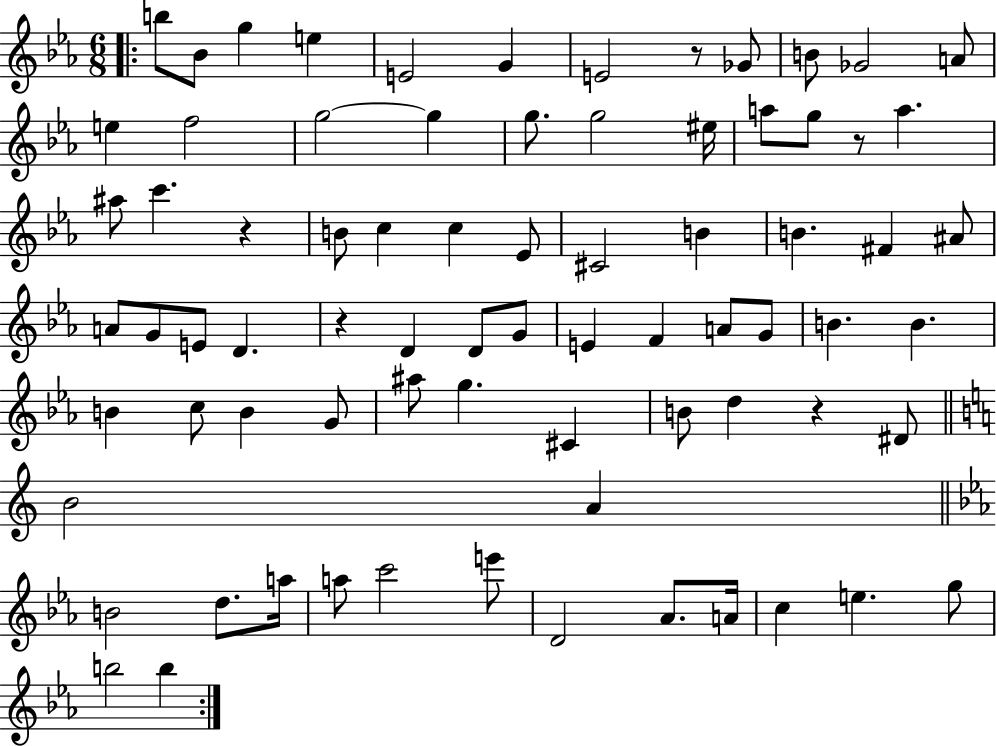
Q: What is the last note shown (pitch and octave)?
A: B5